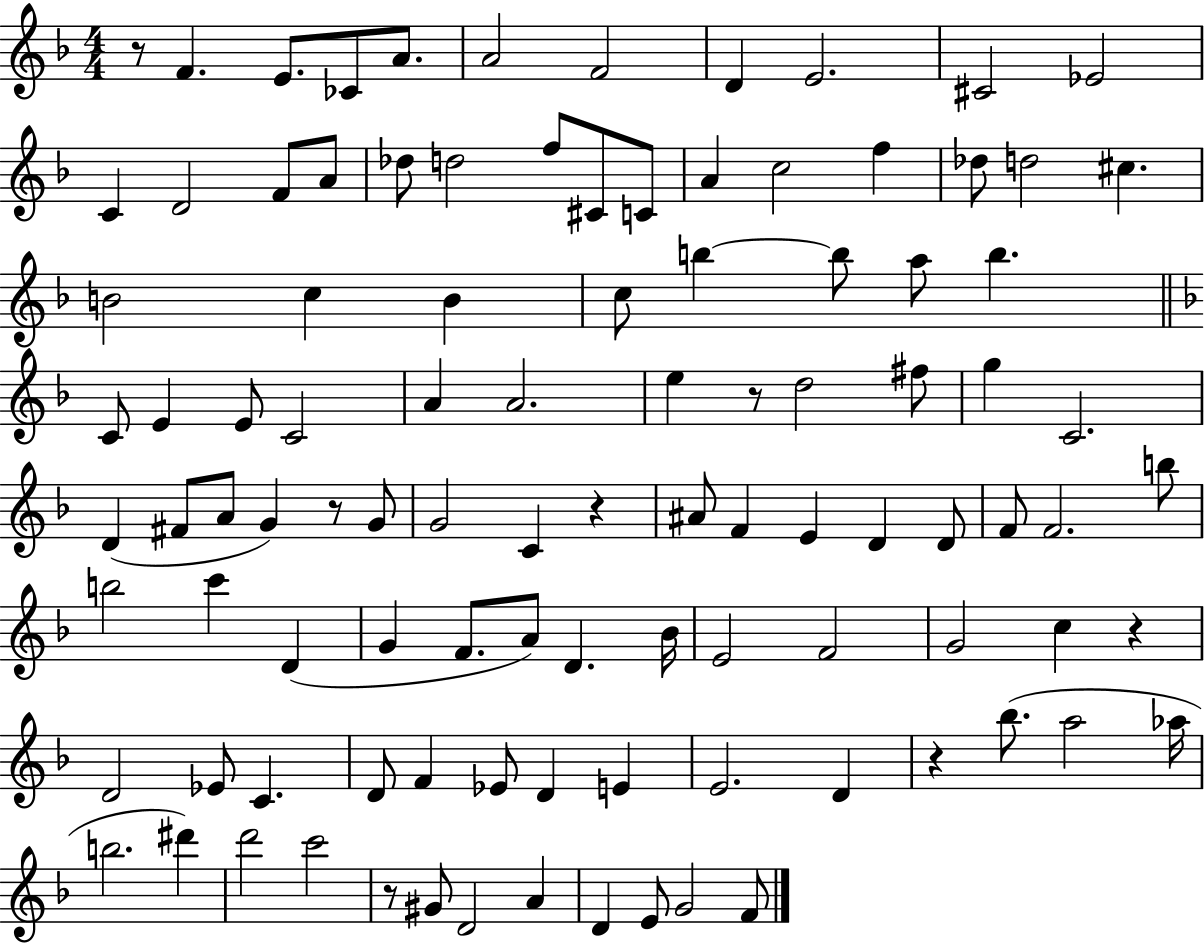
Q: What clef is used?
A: treble